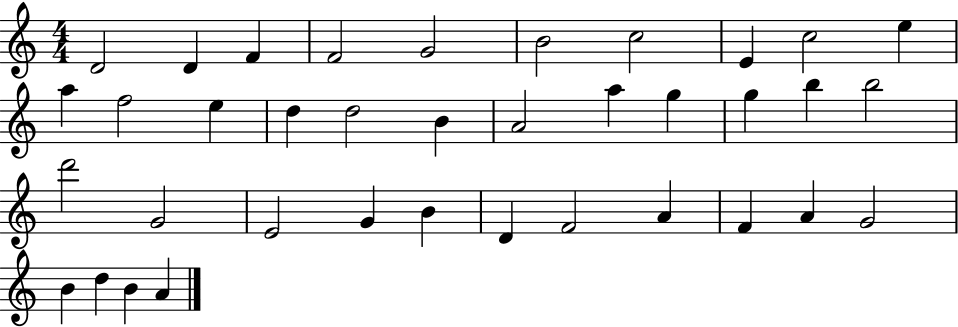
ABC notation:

X:1
T:
M:4/4
L:1/8
K:C
D4 D2 F2 | F4 G4 | B4 c4 | E2 c4 e2 |
a2 f4 e2 | d2 d4 B2 | A4 a2 g2 | g2 b2 b4 |
d'4 G4 | E4 G2 B2 | D2 F4 A2 | F2 A2 G4 |
B2 d2 B2 A2 |]